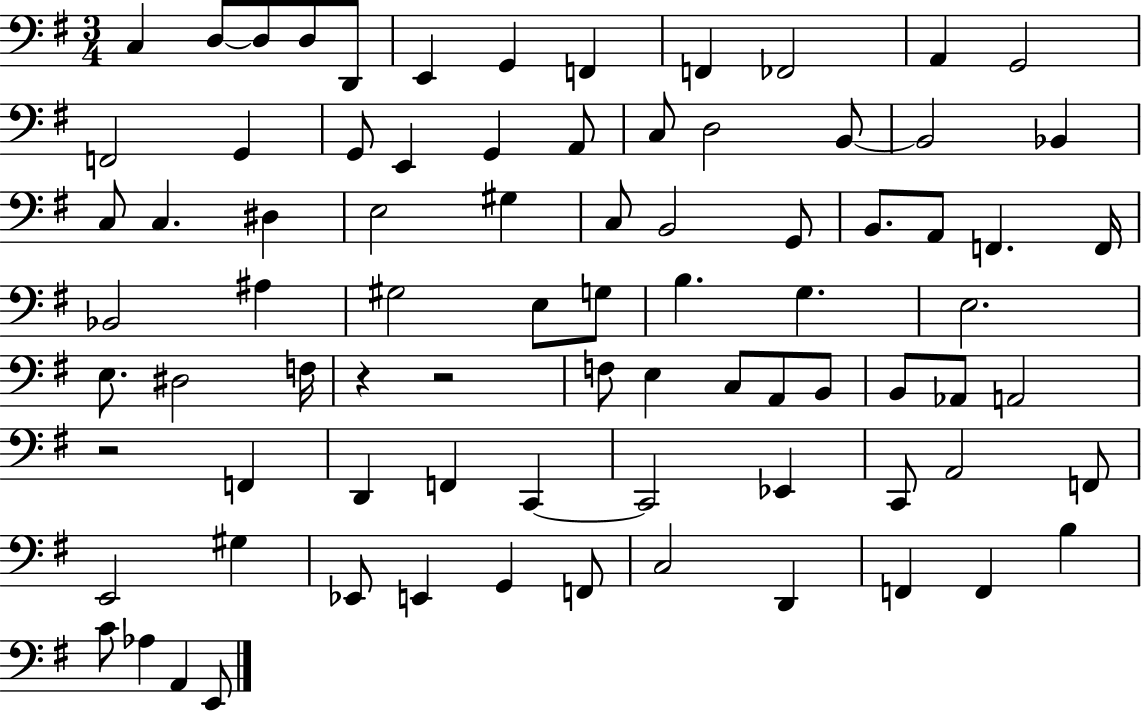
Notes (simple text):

C3/q D3/e D3/e D3/e D2/e E2/q G2/q F2/q F2/q Fb2/h A2/q G2/h F2/h G2/q G2/e E2/q G2/q A2/e C3/e D3/h B2/e B2/h Bb2/q C3/e C3/q. D#3/q E3/h G#3/q C3/e B2/h G2/e B2/e. A2/e F2/q. F2/s Bb2/h A#3/q G#3/h E3/e G3/e B3/q. G3/q. E3/h. E3/e. D#3/h F3/s R/q R/h F3/e E3/q C3/e A2/e B2/e B2/e Ab2/e A2/h R/h F2/q D2/q F2/q C2/q C2/h Eb2/q C2/e A2/h F2/e E2/h G#3/q Eb2/e E2/q G2/q F2/e C3/h D2/q F2/q F2/q B3/q C4/e Ab3/q A2/q E2/e